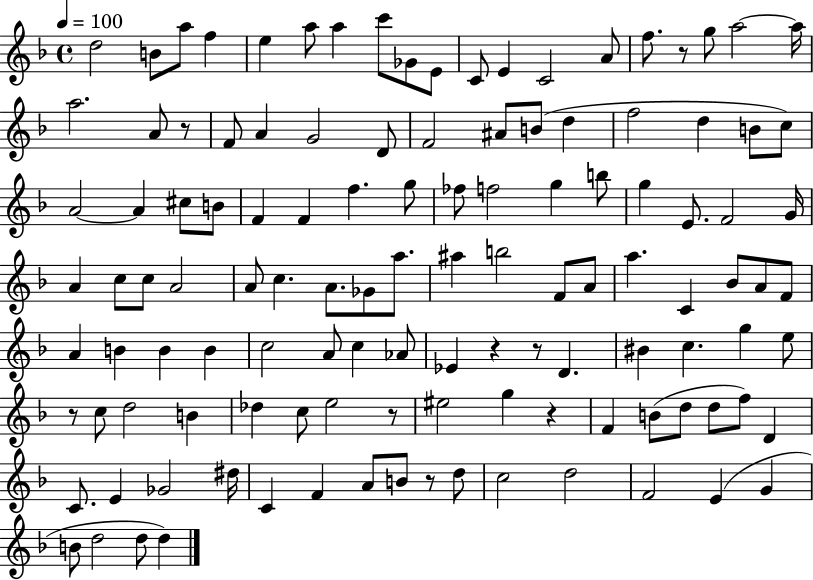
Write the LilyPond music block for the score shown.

{
  \clef treble
  \time 4/4
  \defaultTimeSignature
  \key f \major
  \tempo 4 = 100
  d''2 b'8 a''8 f''4 | e''4 a''8 a''4 c'''8 ges'8 e'8 | c'8 e'4 c'2 a'8 | f''8. r8 g''8 a''2~ a''16 | \break a''2. a'8 r8 | f'8 a'4 g'2 d'8 | f'2 ais'8 b'8( d''4 | f''2 d''4 b'8 c''8) | \break a'2~ a'4 cis''8 b'8 | f'4 f'4 f''4. g''8 | fes''8 f''2 g''4 b''8 | g''4 e'8. f'2 g'16 | \break a'4 c''8 c''8 a'2 | a'8 c''4. a'8. ges'8 a''8. | ais''4 b''2 f'8 a'8 | a''4. c'4 bes'8 a'8 f'8 | \break a'4 b'4 b'4 b'4 | c''2 a'8 c''4 aes'8 | ees'4 r4 r8 d'4. | bis'4 c''4. g''4 e''8 | \break r8 c''8 d''2 b'4 | des''4 c''8 e''2 r8 | eis''2 g''4 r4 | f'4 b'8( d''8 d''8 f''8) d'4 | \break c'8. e'4 ges'2 dis''16 | c'4 f'4 a'8 b'8 r8 d''8 | c''2 d''2 | f'2 e'4( g'4 | \break b'8 d''2 d''8 d''4) | \bar "|."
}